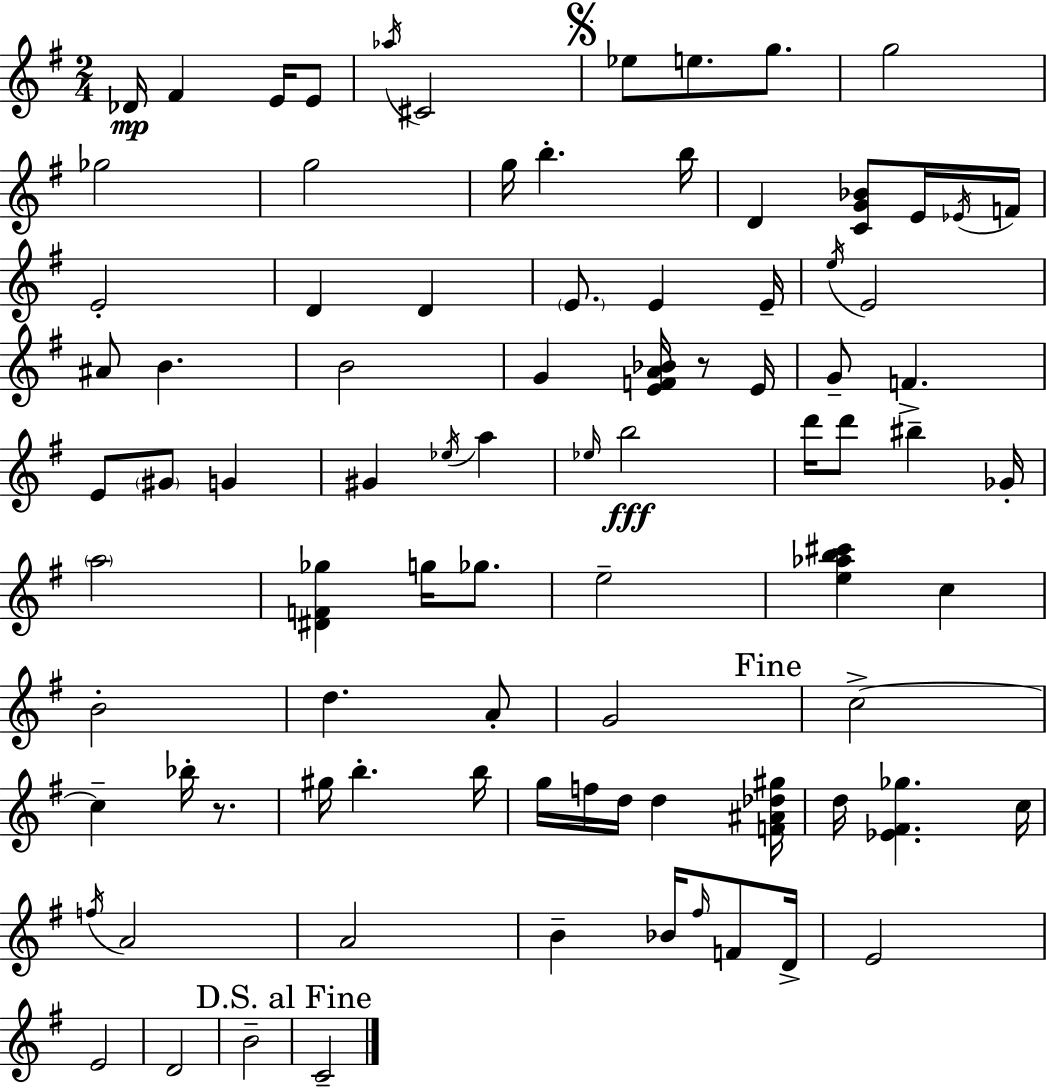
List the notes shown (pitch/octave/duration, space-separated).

Db4/s F#4/q E4/s E4/e {Ab5/s} C#4/h Eb5/e E5/e. G5/e. G5/h Gb5/h G5/h G5/s B5/q. B5/s D4/q [C4,G4,Bb4]/e E4/s {Eb4/s} F4/s E4/h D4/q D4/q E4/e. E4/q E4/s {E5/s} E4/h A#4/e B4/q. B4/h G4/q [E4,F4,A4,Bb4]/s R/e E4/s G4/e F4/q. E4/e G#4/e G4/q G#4/q {Eb5/s} A5/q {Eb5/s} B5/h D6/s D6/e B#5/q Gb4/s A5/h [D#4,F4,Gb5]/q G5/s Gb5/e. E5/h [E5,Ab5,B5,C#6]/q C5/q B4/h D5/q. A4/e G4/h C5/h C5/q Bb5/s R/e. G#5/s B5/q. B5/s G5/s F5/s D5/s D5/q [F4,A#4,Db5,G#5]/s D5/s [Eb4,F#4,Gb5]/q. C5/s {F5/s} A4/h A4/h B4/q Bb4/s {F#5/s} F4/e D4/s E4/h E4/h D4/h B4/h C4/h